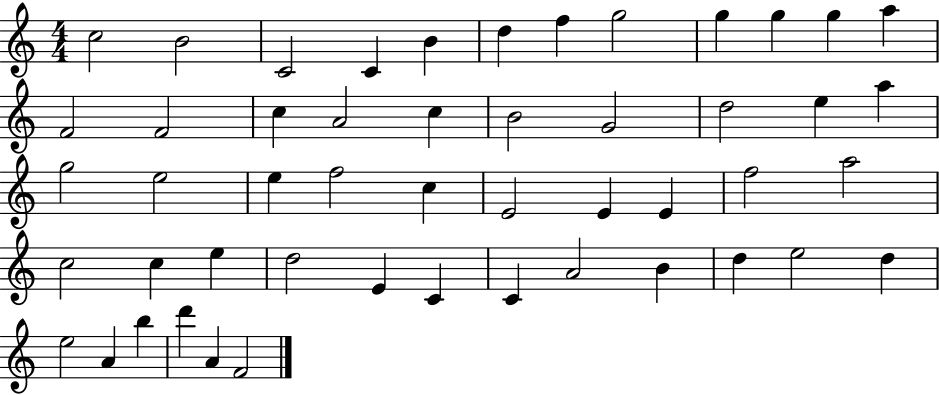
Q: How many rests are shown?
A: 0